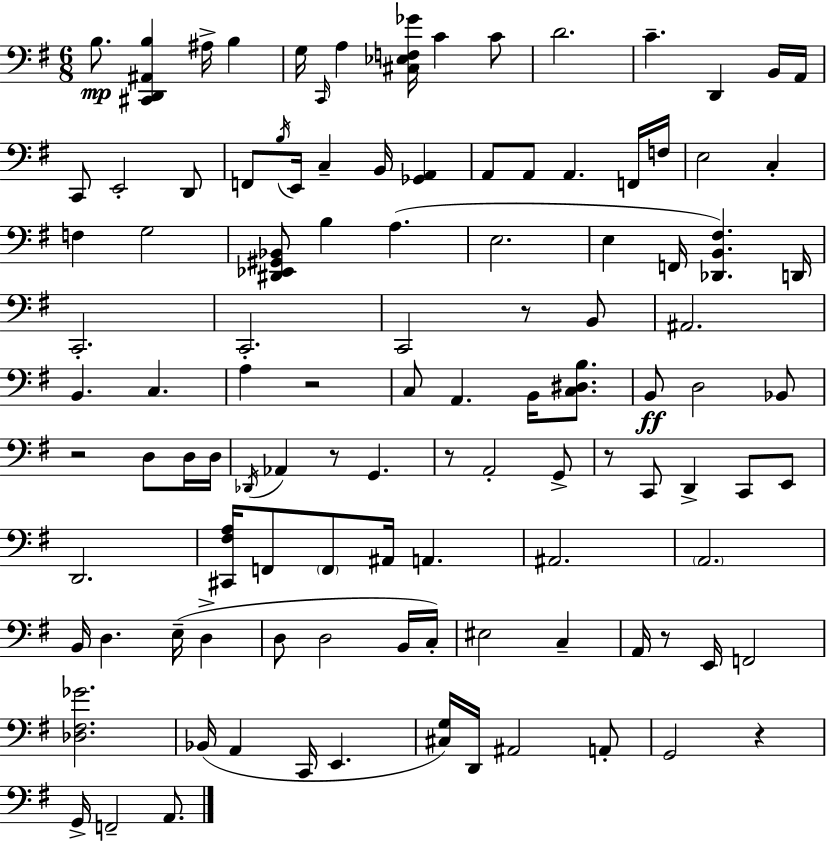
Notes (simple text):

B3/e. [C#2,D2,A#2,B3]/q A#3/s B3/q G3/s {C2/s} A3/q [C#3,Eb3,F3,Gb4]/s C4/q C4/e D4/h. C4/q. D2/q B2/s A2/s C2/e E2/h D2/e F2/e {B3/s} E2/s C3/q B2/s [Gb2,A2]/q A2/e A2/e A2/q. F2/s F3/s E3/h C3/q F3/q G3/h [D#2,Eb2,G#2,Bb2]/e B3/q A3/q. E3/h. E3/q F2/s [Db2,B2,F#3]/q. D2/s C2/h. C2/h. C2/h R/e B2/e A#2/h. B2/q. C3/q. A3/q R/h C3/e A2/q. B2/s [C3,D#3,B3]/e. B2/e D3/h Bb2/e R/h D3/e D3/s D3/s {Db2/s} Ab2/q R/e G2/q. R/e A2/h G2/e R/e C2/e D2/q C2/e E2/e D2/h. [C#2,F#3,A3]/s F2/e F2/e A#2/s A2/q. A#2/h. A2/h. B2/s D3/q. E3/s D3/q D3/e D3/h B2/s C3/s E#3/h C3/q A2/s R/e E2/s F2/h [Db3,F#3,Gb4]/h. Bb2/s A2/q C2/s E2/q. [C#3,G3]/s D2/s A#2/h A2/e G2/h R/q G2/s F2/h A2/e.